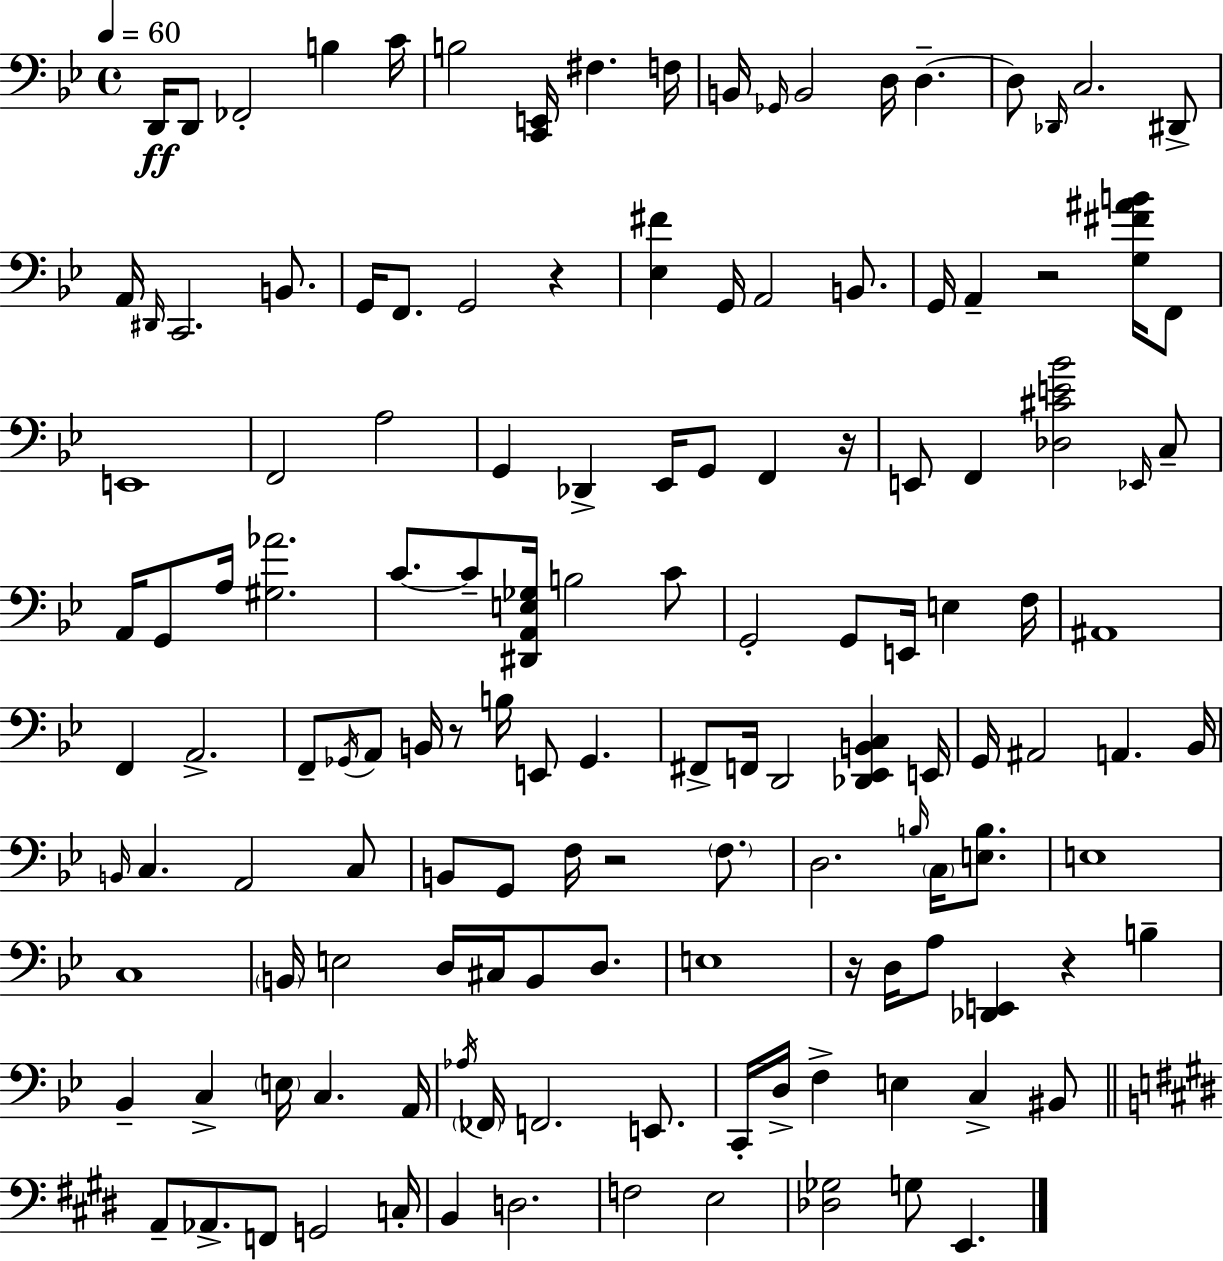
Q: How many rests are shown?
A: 7